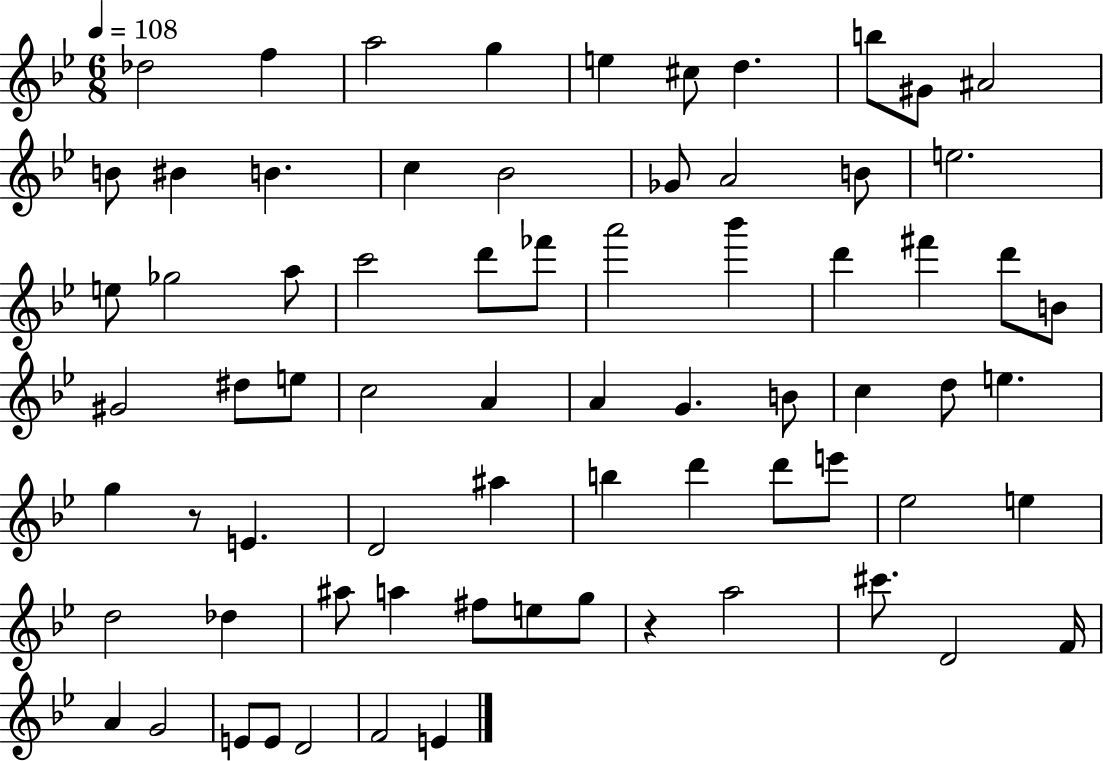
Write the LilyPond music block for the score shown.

{
  \clef treble
  \numericTimeSignature
  \time 6/8
  \key bes \major
  \tempo 4 = 108
  des''2 f''4 | a''2 g''4 | e''4 cis''8 d''4. | b''8 gis'8 ais'2 | \break b'8 bis'4 b'4. | c''4 bes'2 | ges'8 a'2 b'8 | e''2. | \break e''8 ges''2 a''8 | c'''2 d'''8 fes'''8 | a'''2 bes'''4 | d'''4 fis'''4 d'''8 b'8 | \break gis'2 dis''8 e''8 | c''2 a'4 | a'4 g'4. b'8 | c''4 d''8 e''4. | \break g''4 r8 e'4. | d'2 ais''4 | b''4 d'''4 d'''8 e'''8 | ees''2 e''4 | \break d''2 des''4 | ais''8 a''4 fis''8 e''8 g''8 | r4 a''2 | cis'''8. d'2 f'16 | \break a'4 g'2 | e'8 e'8 d'2 | f'2 e'4 | \bar "|."
}